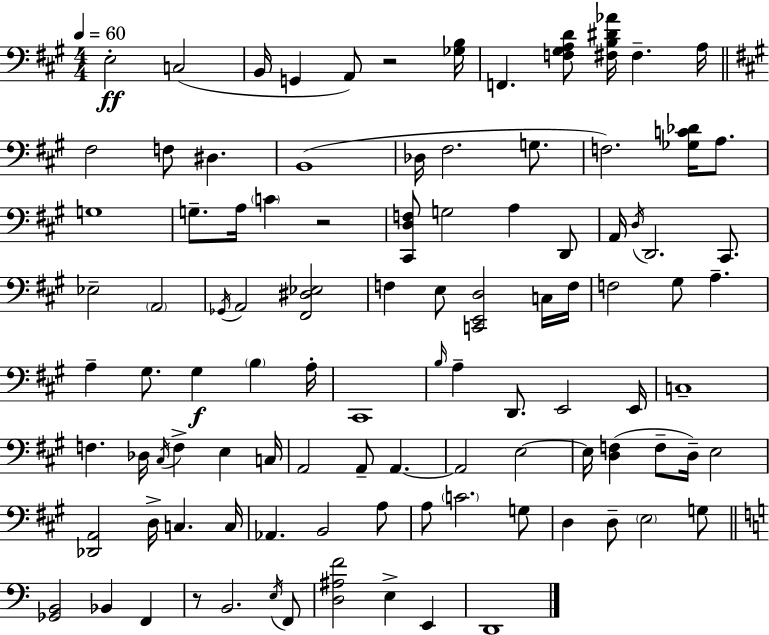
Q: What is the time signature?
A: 4/4